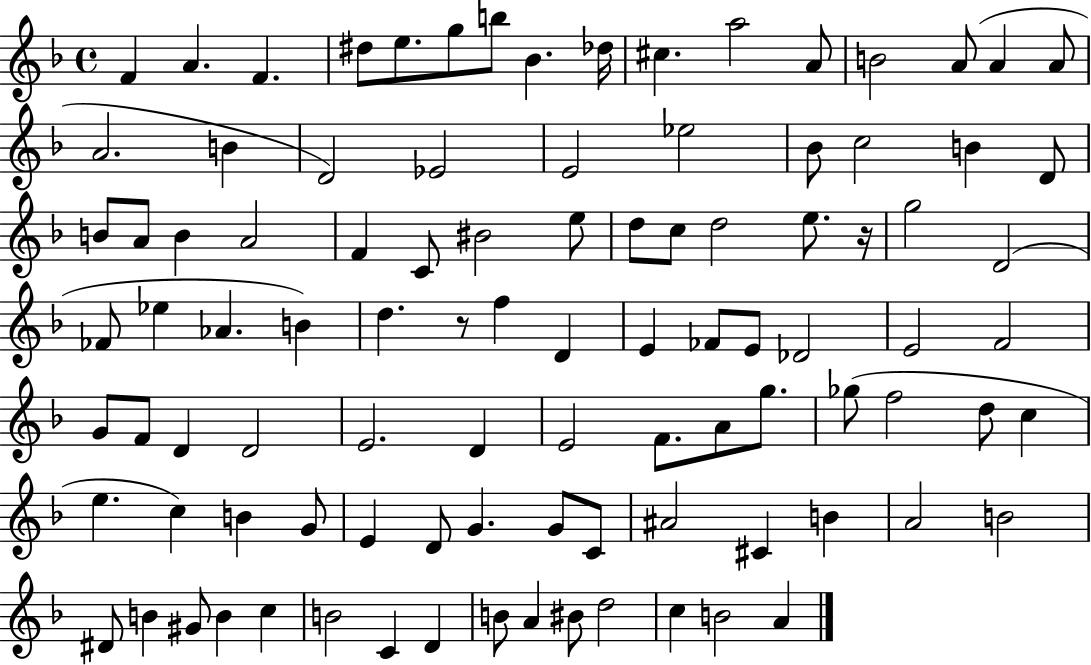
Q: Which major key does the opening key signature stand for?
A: F major